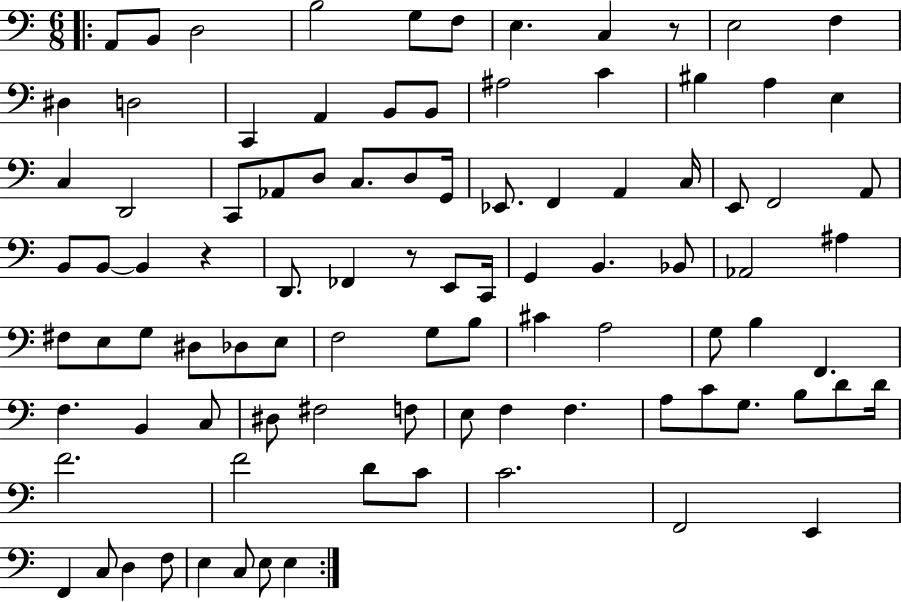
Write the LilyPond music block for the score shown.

{
  \clef bass
  \numericTimeSignature
  \time 6/8
  \key c \major
  \repeat volta 2 { \bar ".|:" a,8 b,8 d2 | b2 g8 f8 | e4. c4 r8 | e2 f4 | \break dis4 d2 | c,4 a,4 b,8 b,8 | ais2 c'4 | bis4 a4 e4 | \break c4 d,2 | c,8 aes,8 d8 c8. d8 g,16 | ees,8. f,4 a,4 c16 | e,8 f,2 a,8 | \break b,8 b,8~ b,4 r4 | d,8. fes,4 r8 e,8 c,16 | g,4 b,4. bes,8 | aes,2 ais4 | \break fis8 e8 g8 dis8 des8 e8 | f2 g8 b8 | cis'4 a2 | g8 b4 f,4. | \break f4. b,4 c8 | dis8 fis2 f8 | e8 f4 f4. | a8 c'8 g8. b8 d'8 d'16 | \break f'2. | f'2 d'8 c'8 | c'2. | f,2 e,4 | \break f,4 c8 d4 f8 | e4 c8 e8 e4 | }
}